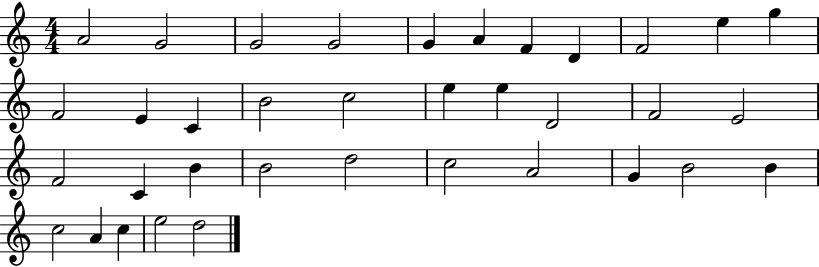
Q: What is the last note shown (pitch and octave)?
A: D5